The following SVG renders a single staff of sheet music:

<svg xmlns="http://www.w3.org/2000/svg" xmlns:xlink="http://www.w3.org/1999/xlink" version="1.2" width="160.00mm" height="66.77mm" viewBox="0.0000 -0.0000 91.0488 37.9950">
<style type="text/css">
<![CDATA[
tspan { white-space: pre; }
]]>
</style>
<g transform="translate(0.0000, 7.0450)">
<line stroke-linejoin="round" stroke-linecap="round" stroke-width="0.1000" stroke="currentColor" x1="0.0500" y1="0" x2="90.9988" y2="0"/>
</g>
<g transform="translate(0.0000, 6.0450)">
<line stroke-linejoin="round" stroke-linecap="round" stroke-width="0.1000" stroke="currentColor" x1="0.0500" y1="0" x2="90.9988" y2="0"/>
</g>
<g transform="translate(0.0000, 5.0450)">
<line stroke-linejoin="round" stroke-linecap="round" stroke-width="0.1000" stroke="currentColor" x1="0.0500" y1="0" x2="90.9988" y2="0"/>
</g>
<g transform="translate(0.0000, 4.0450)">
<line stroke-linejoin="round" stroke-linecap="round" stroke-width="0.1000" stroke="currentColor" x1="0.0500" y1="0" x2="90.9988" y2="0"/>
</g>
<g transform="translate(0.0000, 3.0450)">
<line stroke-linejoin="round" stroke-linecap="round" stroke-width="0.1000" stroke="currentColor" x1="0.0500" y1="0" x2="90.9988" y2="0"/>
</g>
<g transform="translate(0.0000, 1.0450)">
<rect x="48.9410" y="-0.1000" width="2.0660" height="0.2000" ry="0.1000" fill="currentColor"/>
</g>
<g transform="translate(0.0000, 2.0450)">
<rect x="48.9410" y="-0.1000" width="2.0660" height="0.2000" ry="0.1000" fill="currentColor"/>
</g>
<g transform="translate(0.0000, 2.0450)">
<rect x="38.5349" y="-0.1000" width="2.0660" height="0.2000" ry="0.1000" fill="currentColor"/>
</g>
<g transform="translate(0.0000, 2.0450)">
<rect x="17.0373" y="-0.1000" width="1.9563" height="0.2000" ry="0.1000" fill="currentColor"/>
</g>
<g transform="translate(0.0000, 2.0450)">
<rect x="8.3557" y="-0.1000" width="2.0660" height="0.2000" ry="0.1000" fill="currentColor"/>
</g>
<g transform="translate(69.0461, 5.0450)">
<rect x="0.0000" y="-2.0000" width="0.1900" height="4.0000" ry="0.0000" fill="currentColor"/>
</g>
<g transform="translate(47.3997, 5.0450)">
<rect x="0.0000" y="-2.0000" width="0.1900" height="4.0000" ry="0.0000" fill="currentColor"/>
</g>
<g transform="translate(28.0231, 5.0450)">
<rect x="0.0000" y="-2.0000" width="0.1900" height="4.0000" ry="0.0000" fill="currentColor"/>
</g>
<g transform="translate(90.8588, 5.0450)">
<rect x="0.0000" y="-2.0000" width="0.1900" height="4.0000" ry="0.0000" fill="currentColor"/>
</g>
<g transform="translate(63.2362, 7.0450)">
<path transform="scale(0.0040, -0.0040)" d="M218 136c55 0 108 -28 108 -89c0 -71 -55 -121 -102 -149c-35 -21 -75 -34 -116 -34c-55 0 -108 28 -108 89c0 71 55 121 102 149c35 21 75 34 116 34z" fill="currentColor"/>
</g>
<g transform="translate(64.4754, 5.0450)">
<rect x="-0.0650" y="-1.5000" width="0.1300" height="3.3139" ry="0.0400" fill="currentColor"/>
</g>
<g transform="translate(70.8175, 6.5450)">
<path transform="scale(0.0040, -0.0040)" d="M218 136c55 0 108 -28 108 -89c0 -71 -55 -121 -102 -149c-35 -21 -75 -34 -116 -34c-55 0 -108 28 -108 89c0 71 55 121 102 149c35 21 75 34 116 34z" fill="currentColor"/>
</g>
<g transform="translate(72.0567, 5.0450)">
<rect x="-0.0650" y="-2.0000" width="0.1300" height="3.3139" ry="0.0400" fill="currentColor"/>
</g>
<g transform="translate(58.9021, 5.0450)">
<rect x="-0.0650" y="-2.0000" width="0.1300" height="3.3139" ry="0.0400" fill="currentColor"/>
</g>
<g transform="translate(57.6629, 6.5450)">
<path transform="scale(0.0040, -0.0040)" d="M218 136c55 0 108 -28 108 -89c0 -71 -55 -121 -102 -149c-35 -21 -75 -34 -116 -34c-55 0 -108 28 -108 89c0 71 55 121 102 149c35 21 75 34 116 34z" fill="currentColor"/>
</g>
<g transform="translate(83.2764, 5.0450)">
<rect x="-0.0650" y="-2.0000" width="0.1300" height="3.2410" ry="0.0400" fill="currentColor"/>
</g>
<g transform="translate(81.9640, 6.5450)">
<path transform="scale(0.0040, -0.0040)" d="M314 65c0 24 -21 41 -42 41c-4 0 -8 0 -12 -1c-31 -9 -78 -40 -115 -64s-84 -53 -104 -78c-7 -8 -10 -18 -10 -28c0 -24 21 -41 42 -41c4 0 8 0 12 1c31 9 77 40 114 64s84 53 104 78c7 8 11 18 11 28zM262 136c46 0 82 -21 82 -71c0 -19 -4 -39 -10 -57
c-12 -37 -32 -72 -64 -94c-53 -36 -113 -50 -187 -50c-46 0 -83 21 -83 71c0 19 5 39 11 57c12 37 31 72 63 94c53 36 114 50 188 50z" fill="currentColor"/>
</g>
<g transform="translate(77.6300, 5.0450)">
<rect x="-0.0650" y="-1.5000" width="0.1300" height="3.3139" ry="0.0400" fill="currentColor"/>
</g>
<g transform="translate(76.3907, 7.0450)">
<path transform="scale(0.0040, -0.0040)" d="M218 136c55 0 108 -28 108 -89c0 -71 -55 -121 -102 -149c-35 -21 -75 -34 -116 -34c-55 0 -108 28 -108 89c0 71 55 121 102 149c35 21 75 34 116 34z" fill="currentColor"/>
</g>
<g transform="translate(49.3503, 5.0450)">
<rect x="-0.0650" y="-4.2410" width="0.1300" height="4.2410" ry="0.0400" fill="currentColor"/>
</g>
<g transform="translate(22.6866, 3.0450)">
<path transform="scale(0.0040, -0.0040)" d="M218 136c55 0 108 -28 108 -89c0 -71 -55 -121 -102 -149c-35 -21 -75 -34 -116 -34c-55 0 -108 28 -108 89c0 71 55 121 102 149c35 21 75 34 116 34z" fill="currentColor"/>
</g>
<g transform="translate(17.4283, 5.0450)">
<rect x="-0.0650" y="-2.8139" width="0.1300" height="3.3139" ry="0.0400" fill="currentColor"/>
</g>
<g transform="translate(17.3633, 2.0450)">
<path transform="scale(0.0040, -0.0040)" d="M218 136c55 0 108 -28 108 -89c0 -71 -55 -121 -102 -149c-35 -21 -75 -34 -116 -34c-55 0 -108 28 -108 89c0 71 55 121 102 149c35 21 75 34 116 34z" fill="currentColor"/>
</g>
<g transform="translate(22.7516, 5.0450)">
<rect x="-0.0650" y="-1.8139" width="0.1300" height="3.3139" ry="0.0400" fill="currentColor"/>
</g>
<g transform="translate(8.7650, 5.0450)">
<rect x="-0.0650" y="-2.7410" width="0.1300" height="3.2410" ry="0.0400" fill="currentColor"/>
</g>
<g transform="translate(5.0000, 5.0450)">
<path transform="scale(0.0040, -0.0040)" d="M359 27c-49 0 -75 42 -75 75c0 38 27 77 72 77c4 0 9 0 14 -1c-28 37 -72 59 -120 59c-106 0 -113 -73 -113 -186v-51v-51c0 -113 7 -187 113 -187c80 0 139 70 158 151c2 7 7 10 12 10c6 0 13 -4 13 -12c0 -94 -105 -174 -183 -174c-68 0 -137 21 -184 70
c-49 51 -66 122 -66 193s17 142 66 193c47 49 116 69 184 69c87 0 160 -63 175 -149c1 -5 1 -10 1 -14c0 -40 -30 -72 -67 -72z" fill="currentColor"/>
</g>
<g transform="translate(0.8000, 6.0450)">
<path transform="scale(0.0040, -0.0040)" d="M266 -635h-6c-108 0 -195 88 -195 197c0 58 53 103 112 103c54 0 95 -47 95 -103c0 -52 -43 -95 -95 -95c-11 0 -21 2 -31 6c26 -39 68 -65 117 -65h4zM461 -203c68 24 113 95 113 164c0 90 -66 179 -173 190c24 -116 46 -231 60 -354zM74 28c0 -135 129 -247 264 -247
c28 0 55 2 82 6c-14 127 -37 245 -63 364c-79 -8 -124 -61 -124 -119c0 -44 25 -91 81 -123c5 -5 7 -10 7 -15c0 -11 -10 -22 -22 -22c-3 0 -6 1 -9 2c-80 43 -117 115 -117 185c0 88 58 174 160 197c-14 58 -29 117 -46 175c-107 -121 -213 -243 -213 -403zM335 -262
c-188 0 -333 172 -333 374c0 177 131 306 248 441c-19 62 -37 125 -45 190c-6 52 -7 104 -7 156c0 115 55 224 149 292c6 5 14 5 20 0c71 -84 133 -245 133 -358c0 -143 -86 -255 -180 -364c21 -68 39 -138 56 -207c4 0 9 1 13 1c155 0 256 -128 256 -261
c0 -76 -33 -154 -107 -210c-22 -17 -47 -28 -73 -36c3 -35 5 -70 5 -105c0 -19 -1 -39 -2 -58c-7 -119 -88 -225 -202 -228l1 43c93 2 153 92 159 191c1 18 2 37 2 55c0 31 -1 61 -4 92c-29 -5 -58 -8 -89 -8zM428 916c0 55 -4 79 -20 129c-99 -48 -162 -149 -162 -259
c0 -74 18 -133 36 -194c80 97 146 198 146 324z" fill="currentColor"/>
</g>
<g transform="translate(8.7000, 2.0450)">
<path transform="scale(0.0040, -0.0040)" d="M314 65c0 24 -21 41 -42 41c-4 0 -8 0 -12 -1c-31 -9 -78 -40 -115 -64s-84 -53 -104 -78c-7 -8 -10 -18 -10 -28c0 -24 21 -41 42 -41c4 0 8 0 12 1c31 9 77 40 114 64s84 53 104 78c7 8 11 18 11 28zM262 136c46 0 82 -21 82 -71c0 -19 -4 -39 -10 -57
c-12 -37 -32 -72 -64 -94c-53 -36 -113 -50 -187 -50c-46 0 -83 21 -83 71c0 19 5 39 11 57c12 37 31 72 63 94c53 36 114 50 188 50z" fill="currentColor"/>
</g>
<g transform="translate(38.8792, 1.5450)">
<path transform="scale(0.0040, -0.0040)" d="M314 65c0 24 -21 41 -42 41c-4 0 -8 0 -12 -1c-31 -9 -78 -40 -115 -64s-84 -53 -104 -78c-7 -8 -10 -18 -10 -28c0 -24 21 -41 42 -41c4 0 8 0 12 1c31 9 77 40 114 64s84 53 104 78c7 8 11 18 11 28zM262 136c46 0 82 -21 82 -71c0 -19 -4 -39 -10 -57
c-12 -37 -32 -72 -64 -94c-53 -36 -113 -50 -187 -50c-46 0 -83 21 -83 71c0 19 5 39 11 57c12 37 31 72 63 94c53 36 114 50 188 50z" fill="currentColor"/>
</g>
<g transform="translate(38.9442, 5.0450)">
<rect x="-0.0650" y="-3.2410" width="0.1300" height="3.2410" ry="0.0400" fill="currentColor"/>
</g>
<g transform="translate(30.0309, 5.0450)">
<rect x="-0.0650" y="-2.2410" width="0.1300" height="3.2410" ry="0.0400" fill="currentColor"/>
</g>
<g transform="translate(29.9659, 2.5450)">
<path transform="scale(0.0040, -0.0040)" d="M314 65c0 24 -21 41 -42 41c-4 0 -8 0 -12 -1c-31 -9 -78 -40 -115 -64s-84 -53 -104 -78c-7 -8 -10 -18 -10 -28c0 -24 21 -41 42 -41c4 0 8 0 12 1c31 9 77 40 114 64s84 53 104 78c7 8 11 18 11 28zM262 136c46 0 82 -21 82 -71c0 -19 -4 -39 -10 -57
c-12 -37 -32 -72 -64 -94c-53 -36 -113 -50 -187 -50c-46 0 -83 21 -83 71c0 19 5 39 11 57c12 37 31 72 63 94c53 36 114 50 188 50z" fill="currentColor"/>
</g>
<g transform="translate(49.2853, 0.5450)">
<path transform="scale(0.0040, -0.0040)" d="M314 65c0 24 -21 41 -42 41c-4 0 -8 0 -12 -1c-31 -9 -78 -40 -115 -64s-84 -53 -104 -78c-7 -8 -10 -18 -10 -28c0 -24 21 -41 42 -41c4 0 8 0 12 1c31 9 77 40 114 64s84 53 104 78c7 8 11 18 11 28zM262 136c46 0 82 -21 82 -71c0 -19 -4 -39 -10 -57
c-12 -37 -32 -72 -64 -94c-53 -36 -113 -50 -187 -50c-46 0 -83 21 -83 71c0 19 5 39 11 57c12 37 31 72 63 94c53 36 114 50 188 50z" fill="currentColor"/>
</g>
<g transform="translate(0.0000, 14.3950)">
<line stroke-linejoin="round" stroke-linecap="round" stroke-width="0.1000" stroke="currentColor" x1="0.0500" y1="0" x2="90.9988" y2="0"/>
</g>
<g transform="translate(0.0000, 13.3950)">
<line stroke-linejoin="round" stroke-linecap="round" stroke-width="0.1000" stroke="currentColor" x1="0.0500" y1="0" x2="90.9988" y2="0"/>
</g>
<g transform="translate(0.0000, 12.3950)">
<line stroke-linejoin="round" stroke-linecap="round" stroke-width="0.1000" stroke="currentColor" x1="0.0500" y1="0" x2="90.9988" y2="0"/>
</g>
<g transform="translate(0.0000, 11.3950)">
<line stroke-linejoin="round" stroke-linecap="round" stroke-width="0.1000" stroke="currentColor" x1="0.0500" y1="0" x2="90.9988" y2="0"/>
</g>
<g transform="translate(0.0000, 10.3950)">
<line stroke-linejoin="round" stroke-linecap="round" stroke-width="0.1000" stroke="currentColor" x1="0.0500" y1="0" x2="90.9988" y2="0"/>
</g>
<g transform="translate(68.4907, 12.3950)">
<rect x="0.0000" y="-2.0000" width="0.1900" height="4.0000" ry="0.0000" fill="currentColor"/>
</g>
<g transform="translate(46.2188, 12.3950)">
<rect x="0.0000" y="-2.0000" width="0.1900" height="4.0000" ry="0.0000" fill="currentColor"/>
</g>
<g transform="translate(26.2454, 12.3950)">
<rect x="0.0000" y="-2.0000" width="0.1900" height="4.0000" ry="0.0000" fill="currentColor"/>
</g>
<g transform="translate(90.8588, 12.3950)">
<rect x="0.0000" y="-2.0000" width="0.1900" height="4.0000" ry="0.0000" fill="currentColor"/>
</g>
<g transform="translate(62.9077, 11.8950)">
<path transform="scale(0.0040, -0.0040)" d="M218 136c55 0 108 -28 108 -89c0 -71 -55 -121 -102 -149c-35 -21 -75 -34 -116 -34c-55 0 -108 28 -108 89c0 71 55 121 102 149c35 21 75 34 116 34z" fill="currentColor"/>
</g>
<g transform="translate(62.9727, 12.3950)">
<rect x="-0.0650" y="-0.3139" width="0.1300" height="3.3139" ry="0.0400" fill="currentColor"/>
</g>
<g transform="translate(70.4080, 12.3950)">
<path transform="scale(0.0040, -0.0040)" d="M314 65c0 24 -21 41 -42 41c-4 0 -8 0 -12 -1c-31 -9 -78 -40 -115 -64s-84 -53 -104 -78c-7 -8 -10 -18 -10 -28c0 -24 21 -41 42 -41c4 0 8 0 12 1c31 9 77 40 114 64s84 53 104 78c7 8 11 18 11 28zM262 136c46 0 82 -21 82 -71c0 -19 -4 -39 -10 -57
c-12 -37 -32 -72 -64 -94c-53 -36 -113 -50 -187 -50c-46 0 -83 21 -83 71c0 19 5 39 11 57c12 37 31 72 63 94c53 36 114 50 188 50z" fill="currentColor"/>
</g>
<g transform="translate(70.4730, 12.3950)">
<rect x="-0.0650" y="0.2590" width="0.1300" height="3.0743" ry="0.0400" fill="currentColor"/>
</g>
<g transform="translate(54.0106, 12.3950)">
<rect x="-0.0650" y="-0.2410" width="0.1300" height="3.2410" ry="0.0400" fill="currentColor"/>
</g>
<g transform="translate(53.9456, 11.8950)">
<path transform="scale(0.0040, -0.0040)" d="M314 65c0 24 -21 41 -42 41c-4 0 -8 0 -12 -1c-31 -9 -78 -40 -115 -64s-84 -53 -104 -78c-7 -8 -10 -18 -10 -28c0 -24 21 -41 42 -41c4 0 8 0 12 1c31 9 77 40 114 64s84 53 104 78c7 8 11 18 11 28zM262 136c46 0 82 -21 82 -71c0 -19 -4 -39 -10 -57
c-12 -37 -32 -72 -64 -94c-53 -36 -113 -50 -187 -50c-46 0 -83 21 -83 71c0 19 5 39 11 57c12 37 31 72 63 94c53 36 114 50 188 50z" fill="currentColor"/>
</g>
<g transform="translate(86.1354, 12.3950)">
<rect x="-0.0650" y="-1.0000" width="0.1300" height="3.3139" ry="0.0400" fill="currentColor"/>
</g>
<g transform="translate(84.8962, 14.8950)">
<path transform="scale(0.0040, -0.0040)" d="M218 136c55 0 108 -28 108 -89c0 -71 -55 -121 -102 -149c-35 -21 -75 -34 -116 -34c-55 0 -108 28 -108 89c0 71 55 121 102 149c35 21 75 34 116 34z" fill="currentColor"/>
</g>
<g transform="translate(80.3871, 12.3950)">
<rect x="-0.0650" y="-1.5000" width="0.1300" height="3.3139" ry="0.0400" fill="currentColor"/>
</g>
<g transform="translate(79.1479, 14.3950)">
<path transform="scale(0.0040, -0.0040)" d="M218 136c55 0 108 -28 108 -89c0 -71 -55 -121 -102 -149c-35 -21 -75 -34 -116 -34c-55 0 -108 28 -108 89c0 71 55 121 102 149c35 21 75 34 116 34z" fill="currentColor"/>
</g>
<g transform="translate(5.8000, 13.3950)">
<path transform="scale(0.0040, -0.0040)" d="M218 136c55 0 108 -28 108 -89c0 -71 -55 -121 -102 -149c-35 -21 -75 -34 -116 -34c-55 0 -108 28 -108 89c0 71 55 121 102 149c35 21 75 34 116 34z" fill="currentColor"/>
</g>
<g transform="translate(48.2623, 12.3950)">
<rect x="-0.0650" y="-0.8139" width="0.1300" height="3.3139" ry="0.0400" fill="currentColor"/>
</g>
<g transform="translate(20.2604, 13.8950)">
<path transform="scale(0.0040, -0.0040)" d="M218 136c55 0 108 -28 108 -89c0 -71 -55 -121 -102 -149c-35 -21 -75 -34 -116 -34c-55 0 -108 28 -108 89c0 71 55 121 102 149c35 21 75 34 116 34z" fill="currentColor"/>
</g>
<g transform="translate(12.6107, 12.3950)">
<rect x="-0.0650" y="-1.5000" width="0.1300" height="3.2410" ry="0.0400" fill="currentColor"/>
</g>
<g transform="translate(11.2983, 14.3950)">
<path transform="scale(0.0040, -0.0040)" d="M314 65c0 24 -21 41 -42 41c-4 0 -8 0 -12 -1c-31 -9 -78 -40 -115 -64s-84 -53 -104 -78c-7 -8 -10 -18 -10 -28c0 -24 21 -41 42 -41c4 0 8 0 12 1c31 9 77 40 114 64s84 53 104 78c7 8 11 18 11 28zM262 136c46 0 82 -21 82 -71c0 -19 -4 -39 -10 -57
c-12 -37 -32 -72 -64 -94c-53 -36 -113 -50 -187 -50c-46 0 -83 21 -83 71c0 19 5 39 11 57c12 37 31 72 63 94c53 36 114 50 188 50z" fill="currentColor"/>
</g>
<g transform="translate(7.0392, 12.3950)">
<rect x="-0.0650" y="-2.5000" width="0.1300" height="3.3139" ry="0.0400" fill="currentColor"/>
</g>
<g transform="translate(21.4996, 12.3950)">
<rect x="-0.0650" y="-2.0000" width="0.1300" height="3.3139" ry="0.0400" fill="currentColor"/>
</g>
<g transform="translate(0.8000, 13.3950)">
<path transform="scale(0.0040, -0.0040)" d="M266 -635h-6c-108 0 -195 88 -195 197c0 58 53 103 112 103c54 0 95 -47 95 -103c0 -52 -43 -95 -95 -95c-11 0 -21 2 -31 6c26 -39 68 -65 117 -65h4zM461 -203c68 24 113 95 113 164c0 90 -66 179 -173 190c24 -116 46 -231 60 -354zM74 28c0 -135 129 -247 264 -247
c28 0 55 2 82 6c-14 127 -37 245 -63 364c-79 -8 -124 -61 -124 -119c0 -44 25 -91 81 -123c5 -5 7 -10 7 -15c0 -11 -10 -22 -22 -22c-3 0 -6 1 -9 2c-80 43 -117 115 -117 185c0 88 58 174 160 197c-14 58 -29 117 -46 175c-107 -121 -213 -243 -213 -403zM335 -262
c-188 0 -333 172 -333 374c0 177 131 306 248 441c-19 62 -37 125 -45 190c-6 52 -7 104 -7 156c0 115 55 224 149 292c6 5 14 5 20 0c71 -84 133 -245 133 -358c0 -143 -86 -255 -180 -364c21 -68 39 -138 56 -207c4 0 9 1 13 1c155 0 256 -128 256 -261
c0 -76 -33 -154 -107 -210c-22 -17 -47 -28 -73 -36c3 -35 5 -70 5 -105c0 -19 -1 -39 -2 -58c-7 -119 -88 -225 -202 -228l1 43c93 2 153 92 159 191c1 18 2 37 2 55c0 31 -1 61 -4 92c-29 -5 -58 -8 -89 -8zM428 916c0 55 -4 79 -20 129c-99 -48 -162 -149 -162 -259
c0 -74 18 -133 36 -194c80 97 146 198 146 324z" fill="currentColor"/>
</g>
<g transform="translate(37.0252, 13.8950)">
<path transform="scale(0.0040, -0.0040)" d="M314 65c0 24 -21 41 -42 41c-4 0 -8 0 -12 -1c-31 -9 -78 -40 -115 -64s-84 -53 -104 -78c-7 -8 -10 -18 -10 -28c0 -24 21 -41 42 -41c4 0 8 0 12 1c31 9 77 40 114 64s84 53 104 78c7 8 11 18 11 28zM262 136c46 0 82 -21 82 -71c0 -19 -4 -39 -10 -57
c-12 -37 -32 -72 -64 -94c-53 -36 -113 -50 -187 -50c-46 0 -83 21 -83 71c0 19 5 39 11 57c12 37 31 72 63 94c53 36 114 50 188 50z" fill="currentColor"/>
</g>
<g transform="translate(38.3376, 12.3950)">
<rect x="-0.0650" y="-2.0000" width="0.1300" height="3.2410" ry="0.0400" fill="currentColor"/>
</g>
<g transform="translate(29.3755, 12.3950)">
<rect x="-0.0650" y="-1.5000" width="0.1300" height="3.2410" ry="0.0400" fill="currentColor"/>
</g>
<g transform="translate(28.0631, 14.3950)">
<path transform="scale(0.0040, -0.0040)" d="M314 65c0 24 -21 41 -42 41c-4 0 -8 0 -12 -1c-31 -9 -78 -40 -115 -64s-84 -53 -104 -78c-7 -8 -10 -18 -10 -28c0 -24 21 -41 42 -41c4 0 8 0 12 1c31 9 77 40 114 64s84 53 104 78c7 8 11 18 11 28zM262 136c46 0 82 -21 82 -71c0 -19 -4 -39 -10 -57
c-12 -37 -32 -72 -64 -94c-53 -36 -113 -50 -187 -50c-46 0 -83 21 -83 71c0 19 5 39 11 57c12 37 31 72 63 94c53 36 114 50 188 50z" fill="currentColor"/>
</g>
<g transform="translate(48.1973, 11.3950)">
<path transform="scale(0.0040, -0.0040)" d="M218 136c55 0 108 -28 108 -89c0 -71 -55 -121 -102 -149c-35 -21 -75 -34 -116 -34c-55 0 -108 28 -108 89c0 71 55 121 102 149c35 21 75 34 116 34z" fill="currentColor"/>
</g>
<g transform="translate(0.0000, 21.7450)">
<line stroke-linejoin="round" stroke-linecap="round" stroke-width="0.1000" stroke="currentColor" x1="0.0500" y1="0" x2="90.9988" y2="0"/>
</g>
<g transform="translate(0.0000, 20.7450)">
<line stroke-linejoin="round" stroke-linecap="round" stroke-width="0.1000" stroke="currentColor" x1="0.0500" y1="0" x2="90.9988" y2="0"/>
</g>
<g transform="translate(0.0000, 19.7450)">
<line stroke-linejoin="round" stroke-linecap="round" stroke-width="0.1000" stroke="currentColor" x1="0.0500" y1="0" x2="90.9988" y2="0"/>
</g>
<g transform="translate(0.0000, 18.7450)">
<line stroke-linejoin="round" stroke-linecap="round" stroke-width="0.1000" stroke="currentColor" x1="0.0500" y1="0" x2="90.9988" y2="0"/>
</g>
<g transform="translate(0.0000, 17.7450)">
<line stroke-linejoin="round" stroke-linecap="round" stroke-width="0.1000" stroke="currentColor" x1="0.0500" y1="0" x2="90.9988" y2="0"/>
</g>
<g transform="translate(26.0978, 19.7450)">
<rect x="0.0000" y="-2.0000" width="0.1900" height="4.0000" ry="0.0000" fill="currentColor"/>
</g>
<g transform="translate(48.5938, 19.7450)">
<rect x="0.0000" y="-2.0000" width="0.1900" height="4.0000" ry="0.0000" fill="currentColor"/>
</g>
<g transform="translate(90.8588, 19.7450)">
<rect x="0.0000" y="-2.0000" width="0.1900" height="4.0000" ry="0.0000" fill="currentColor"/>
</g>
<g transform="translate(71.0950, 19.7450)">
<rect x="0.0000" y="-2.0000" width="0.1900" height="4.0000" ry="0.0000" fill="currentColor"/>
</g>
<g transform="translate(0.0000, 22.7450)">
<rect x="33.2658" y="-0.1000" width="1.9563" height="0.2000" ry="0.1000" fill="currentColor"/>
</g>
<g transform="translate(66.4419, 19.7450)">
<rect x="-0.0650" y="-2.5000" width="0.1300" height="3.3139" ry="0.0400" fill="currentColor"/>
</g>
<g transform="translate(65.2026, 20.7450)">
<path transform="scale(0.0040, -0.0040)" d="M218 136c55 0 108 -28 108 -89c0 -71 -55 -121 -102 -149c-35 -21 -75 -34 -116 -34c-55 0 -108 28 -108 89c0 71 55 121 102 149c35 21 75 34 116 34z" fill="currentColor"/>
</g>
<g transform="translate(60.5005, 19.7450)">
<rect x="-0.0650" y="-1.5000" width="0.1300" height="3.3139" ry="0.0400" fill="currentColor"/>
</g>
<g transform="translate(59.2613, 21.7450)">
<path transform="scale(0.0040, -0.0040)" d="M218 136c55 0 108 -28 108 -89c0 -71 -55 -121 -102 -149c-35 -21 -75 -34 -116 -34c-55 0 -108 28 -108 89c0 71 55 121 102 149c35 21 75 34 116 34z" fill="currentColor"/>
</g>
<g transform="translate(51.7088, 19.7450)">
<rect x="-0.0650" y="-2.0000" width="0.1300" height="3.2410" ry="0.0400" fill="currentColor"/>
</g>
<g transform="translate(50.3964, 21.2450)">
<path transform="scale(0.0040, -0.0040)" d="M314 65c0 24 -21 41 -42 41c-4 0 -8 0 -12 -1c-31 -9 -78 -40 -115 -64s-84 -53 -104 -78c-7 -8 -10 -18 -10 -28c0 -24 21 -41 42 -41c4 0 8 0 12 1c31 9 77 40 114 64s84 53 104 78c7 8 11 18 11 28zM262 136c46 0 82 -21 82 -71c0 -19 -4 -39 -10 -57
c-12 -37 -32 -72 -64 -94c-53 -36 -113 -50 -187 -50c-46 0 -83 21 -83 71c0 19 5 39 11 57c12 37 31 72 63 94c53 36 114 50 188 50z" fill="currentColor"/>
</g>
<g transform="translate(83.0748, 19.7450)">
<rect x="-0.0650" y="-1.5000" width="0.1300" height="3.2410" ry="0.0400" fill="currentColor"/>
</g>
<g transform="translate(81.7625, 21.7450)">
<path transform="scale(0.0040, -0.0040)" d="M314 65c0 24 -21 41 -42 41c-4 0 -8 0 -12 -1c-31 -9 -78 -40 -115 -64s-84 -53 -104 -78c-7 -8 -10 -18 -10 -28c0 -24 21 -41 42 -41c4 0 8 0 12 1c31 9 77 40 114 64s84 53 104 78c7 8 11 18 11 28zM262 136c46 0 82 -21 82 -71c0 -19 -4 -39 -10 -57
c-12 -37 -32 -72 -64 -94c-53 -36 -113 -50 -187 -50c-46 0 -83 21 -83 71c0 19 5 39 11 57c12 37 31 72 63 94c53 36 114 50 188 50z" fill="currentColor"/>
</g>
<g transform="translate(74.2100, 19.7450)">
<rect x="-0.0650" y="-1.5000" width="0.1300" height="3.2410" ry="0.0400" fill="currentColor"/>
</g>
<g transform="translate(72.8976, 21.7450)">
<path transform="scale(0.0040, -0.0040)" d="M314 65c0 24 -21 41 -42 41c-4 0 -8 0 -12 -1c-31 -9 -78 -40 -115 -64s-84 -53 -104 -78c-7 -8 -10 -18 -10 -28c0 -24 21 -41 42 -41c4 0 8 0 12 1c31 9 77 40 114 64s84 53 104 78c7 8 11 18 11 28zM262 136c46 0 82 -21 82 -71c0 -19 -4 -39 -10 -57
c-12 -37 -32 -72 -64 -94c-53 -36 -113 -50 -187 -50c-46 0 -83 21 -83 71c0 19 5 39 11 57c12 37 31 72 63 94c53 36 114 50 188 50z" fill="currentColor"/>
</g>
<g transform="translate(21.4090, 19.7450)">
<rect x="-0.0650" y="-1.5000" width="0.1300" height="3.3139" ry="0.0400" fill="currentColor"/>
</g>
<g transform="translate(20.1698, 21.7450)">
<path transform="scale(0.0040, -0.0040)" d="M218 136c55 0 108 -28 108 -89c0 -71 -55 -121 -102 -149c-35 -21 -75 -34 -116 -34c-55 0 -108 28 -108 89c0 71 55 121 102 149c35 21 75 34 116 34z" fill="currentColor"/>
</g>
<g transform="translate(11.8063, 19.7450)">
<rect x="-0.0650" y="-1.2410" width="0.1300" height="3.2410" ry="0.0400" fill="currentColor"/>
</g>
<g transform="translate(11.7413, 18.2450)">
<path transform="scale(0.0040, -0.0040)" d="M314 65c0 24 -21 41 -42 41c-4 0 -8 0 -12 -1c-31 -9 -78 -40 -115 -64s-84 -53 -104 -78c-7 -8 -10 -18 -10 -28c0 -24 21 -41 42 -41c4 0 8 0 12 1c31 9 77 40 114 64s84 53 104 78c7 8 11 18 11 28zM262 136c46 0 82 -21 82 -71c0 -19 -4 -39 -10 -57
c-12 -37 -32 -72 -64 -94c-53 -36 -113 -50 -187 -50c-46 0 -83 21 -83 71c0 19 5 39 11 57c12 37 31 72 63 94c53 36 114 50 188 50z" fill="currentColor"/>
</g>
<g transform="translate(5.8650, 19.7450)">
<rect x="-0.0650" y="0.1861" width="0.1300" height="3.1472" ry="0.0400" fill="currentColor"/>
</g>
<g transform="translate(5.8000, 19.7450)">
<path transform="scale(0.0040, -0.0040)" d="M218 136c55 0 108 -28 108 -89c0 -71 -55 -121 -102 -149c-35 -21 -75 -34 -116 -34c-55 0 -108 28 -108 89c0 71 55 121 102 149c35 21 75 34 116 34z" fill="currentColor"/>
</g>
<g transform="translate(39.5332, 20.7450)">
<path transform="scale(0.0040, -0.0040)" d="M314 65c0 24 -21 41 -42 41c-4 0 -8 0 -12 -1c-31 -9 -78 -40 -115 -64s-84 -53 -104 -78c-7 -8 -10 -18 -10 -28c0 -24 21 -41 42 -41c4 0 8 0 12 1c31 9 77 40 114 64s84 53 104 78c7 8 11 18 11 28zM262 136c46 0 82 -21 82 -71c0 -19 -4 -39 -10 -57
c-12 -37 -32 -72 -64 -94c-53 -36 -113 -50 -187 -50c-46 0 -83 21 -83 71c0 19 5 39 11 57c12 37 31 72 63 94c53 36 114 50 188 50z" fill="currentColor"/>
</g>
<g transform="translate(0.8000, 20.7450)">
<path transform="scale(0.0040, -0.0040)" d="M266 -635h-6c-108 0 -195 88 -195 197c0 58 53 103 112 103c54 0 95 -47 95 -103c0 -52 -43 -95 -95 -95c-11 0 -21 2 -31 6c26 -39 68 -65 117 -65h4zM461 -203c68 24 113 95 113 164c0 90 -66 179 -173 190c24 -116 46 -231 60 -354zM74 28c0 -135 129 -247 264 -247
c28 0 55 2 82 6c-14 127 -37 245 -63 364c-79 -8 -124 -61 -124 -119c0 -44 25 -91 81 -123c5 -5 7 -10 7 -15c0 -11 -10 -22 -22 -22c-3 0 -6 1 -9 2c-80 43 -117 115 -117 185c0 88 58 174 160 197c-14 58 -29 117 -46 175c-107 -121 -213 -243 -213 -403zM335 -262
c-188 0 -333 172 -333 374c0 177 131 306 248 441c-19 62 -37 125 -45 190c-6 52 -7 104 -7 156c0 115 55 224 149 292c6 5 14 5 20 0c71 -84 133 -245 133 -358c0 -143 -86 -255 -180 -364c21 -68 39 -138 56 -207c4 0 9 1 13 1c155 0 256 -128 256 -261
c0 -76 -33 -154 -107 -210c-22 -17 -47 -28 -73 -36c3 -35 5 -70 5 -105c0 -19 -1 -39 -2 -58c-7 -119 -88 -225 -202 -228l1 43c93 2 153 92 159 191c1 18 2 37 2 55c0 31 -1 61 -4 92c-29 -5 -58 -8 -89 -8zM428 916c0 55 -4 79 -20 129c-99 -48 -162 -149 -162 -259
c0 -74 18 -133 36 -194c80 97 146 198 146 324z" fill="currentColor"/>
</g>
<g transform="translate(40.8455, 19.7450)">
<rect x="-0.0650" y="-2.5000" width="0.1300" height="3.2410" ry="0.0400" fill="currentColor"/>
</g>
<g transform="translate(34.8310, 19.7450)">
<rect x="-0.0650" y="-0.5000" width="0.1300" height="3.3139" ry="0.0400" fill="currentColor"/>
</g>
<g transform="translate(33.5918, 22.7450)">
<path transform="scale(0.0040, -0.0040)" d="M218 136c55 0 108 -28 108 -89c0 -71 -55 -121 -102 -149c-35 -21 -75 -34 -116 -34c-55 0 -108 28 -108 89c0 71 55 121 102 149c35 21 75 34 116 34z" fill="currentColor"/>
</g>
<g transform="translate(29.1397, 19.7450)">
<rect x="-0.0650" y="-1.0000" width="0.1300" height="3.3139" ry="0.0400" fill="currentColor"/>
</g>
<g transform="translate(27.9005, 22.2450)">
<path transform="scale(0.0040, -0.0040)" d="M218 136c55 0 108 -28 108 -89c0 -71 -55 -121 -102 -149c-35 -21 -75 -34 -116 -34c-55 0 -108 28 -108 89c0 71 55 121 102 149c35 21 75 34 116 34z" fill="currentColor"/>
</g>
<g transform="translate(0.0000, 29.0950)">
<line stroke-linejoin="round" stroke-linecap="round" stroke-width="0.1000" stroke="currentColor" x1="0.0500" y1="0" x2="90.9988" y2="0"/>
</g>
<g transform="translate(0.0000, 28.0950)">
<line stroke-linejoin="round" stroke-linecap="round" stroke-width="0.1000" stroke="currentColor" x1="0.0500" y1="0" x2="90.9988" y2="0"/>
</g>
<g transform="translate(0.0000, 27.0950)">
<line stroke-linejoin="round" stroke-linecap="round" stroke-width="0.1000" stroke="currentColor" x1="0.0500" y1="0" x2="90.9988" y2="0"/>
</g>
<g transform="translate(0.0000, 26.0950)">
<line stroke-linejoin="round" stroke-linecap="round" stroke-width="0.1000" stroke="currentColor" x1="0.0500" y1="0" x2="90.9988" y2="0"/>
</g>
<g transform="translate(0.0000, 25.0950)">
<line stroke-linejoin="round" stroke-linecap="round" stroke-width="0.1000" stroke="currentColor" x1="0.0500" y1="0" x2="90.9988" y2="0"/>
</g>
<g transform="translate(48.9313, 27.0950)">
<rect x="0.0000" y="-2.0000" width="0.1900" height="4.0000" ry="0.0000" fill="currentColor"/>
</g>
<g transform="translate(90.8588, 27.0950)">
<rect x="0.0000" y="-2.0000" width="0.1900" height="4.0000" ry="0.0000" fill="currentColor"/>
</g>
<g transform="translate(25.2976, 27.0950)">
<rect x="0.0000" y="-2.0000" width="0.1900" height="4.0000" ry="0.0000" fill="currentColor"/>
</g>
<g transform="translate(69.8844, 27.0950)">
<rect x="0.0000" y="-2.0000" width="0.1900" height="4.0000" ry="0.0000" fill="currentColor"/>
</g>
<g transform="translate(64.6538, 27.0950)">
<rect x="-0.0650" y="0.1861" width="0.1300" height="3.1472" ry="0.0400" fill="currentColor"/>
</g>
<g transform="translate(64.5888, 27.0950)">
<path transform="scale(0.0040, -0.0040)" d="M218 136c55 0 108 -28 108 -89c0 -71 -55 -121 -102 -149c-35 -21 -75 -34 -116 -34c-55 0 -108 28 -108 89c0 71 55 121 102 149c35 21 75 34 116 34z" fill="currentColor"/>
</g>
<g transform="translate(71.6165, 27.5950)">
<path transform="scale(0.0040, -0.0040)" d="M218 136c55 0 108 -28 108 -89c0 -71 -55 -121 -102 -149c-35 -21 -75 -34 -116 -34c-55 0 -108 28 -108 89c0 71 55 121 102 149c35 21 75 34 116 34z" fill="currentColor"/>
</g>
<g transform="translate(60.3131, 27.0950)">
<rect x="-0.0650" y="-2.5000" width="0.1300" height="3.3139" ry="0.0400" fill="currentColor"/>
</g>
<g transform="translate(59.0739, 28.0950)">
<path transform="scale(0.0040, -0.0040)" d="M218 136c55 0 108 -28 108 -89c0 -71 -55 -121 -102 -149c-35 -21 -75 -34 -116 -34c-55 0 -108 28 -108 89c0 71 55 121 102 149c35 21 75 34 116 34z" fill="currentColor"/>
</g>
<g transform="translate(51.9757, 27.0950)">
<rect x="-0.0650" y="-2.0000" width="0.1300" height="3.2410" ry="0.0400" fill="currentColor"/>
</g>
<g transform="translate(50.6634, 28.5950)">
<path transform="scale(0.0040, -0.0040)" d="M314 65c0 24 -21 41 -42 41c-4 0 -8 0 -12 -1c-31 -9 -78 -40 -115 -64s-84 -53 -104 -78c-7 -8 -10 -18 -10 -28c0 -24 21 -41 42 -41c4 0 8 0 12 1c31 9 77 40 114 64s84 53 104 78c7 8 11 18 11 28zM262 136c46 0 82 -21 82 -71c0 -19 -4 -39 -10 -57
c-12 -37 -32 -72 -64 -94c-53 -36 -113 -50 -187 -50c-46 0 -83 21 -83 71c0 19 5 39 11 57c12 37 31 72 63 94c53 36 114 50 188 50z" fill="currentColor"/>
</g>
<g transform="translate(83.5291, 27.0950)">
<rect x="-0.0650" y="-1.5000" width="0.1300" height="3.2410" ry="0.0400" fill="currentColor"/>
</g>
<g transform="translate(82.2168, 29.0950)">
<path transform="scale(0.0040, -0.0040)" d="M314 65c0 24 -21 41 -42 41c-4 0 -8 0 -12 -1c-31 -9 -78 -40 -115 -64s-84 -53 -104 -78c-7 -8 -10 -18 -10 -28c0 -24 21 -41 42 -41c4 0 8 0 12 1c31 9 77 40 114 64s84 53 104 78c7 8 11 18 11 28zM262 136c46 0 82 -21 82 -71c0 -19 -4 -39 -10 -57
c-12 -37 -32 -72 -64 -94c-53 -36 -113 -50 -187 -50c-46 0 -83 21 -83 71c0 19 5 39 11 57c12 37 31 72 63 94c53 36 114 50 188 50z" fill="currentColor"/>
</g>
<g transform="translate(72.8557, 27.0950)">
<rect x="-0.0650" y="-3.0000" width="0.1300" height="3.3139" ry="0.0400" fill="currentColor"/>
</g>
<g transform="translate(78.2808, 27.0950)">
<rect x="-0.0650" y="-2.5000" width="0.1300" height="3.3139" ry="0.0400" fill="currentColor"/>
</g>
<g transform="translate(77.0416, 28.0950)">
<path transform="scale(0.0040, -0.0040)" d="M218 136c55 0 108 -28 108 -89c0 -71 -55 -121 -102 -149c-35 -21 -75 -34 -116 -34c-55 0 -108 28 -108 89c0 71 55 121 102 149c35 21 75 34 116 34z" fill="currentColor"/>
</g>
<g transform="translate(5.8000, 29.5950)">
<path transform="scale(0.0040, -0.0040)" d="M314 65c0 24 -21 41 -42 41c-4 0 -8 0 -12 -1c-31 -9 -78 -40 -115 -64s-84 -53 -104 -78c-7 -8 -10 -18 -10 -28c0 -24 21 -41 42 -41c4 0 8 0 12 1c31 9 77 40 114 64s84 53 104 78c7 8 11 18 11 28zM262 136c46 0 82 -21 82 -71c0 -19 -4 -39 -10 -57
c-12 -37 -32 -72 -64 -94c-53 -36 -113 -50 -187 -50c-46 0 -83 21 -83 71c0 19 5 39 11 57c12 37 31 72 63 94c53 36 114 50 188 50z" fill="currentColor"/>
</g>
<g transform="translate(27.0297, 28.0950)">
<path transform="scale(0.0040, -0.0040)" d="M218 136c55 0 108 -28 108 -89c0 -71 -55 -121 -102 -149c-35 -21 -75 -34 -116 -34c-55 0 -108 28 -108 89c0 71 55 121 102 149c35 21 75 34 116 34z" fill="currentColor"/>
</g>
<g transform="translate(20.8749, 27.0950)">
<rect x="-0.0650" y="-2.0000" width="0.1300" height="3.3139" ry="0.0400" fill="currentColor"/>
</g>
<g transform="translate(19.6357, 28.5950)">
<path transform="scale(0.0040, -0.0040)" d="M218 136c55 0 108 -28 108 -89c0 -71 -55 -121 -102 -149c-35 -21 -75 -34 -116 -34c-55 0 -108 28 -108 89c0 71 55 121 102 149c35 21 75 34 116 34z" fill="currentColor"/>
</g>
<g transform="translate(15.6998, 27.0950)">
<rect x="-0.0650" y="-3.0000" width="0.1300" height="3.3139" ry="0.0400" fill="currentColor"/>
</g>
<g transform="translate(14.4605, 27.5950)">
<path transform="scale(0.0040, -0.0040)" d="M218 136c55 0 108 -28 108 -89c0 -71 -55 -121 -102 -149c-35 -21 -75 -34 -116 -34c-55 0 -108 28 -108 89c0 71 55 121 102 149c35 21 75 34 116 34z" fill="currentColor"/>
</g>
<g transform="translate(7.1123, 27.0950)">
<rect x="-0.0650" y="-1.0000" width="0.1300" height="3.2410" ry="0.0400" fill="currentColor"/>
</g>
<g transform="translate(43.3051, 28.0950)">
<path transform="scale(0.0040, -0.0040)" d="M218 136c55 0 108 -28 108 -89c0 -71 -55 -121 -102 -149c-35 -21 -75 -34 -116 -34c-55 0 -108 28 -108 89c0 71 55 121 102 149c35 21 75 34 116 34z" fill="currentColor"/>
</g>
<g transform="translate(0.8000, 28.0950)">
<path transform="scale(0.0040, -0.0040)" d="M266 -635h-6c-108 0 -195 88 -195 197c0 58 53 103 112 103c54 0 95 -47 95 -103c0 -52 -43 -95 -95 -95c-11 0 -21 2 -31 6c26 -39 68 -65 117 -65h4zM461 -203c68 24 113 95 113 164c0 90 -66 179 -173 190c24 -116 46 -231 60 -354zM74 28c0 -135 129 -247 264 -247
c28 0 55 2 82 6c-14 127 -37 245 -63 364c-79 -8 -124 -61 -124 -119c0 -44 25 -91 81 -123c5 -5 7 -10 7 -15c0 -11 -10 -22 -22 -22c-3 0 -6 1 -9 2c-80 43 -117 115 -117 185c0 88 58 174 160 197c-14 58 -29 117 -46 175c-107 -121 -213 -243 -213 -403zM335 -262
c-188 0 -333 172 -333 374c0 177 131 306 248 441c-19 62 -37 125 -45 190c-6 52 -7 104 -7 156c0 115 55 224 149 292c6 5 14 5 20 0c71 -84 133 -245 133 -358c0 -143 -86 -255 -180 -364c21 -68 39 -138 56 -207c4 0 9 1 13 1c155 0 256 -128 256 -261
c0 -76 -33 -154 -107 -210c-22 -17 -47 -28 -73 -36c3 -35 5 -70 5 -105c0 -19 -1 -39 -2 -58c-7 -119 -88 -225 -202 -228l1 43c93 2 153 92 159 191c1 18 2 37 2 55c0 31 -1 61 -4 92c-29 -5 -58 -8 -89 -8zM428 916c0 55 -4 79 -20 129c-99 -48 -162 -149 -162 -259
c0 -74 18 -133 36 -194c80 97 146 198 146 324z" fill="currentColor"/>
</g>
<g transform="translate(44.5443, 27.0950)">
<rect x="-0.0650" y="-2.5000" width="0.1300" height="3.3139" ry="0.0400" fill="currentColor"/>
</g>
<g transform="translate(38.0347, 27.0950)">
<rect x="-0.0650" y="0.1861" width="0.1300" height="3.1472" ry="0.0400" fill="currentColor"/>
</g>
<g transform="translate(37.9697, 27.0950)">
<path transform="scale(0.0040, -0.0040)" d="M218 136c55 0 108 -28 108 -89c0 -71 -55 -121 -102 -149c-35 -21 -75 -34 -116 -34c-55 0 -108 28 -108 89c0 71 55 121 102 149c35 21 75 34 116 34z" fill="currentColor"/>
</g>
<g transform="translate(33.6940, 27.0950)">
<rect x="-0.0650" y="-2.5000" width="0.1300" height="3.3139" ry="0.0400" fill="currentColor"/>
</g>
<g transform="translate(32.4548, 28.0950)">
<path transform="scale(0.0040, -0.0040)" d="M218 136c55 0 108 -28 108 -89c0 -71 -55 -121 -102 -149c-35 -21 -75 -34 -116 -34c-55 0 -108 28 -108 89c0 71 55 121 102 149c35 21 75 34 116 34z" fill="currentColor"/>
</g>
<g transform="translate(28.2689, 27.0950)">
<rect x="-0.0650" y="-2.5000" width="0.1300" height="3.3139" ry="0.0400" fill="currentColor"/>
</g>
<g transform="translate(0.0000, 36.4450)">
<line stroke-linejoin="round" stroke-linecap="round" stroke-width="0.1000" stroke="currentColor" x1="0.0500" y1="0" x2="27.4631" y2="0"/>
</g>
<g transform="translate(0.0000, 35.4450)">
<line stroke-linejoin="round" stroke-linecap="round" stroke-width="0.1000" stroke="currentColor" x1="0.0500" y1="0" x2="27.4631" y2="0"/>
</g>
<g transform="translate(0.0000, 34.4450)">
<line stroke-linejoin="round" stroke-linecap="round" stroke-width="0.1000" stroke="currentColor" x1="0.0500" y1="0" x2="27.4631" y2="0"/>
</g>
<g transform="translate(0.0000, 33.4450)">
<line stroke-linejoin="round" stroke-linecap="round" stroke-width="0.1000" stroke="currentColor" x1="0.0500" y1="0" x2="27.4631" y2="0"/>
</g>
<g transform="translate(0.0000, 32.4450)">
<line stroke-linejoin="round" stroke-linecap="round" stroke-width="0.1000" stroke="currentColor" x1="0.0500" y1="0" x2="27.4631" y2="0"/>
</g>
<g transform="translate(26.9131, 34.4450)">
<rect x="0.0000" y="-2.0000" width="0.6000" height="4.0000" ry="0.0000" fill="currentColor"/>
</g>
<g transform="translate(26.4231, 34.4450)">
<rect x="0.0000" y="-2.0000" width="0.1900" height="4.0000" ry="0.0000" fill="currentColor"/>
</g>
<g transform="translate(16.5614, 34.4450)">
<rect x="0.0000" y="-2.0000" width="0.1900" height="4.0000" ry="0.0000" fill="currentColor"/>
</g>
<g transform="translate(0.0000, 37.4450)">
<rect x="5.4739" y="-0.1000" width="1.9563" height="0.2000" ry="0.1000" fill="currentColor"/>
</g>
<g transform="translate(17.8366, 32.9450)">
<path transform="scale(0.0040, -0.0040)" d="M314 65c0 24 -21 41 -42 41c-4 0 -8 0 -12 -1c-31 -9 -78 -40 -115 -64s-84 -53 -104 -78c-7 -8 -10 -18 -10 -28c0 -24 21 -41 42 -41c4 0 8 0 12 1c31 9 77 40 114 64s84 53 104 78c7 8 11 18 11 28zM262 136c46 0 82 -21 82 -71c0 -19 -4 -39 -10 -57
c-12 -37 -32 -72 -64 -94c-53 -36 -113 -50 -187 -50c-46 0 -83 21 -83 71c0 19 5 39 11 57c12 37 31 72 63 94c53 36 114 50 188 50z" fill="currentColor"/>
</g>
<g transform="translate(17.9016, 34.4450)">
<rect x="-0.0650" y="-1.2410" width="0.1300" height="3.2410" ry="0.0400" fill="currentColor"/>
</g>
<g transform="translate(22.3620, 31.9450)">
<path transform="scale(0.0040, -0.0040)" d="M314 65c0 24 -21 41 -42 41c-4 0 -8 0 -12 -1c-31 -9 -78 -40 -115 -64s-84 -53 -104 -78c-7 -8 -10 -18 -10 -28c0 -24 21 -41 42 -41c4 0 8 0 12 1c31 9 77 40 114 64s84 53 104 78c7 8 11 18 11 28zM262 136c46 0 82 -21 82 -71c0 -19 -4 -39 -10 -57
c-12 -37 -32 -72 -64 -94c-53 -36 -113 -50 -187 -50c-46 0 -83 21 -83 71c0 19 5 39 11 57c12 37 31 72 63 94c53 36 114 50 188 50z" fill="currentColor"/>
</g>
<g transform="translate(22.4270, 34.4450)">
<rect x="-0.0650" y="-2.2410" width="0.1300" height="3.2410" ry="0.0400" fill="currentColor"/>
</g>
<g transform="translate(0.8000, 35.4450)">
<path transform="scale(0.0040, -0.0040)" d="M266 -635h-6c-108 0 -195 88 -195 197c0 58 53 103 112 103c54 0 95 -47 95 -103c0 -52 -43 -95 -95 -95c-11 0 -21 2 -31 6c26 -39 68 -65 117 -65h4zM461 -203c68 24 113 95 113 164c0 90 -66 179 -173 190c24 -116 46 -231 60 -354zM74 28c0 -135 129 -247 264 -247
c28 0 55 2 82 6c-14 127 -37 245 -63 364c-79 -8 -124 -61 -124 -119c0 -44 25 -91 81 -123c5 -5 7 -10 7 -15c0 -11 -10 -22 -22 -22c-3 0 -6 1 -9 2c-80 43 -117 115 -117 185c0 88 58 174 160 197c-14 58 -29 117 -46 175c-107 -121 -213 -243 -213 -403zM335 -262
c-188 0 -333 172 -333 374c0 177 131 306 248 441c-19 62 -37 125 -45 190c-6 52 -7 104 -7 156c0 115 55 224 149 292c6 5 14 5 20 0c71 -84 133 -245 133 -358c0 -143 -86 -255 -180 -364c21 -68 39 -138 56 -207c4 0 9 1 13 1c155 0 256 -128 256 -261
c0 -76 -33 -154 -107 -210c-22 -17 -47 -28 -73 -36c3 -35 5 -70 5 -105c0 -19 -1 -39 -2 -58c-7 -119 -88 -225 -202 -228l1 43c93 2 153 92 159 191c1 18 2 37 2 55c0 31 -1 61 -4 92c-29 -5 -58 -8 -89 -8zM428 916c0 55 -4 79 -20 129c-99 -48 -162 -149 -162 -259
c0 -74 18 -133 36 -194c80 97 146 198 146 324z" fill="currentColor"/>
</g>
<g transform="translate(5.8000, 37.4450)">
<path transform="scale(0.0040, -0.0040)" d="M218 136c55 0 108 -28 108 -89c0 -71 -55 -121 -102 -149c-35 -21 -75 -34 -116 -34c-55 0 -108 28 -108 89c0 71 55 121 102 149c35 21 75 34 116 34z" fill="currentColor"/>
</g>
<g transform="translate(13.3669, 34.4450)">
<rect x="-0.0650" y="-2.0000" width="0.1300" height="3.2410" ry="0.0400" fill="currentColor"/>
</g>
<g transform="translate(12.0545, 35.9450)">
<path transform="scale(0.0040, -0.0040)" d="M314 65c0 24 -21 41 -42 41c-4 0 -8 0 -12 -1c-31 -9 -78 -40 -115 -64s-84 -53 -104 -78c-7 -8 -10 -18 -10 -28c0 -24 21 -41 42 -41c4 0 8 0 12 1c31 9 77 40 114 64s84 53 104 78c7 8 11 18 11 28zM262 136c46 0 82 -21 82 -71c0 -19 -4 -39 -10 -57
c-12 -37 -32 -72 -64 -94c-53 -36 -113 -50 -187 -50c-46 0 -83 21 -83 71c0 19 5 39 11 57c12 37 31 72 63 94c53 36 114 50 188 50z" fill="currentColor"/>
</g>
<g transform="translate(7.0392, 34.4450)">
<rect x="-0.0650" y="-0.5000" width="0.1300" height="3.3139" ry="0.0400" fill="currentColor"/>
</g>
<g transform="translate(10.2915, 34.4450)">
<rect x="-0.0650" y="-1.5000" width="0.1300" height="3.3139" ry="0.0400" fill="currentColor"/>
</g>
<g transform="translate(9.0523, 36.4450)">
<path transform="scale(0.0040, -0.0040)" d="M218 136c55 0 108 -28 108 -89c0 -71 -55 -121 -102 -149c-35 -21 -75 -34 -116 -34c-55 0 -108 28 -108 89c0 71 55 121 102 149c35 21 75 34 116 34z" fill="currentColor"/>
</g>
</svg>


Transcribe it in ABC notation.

X:1
T:
M:C
L:1/8
K:C
a4 a2 f2 | g4 b4 | d'4 F2 E2 | F2 E2 F4 |
G2 E4 F2 | E4 F4 | d2 c4 c2 | B4 E2 D2 |
B2 e4 E2 | D2 C2 G4 | F4 E2 G2 | E4 E4 |
D4 A2 F2 | G2 G2 B2 G2 | F4 G2 B2 | A2 G2 E4 |
C2 E2 F4 | e4 g4 |]